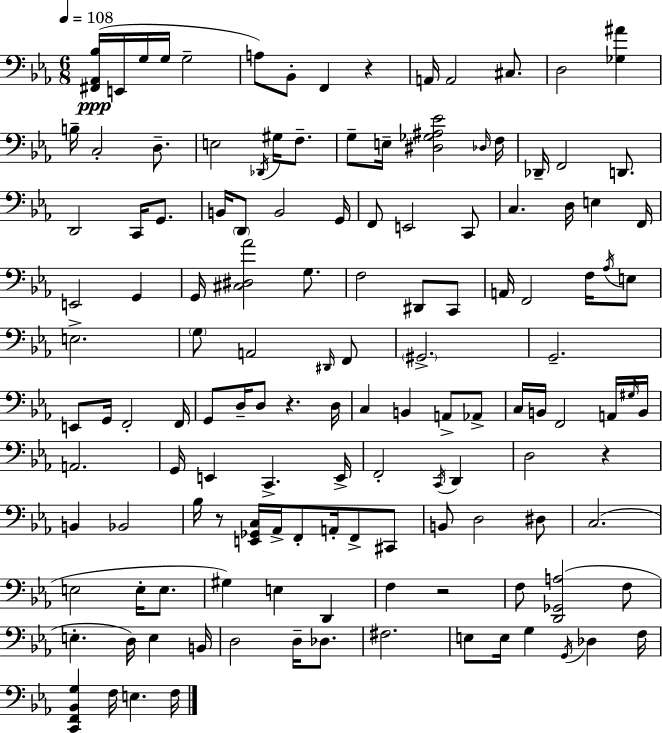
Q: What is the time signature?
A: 6/8